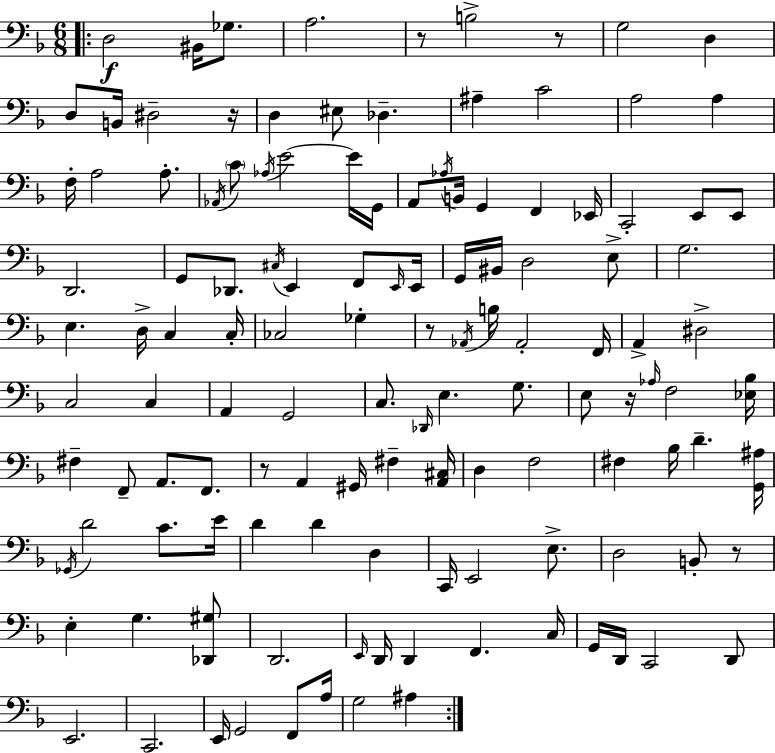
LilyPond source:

{
  \clef bass
  \numericTimeSignature
  \time 6/8
  \key f \major
  \repeat volta 2 { \bar ".|:" d2\f bis,16 ges8. | a2. | r8 b2-> r8 | g2 d4 | \break d8 b,16 dis2-- r16 | d4 eis8 des4.-- | ais4-- c'2 | a2 a4 | \break f16-. a2 a8.-. | \acciaccatura { aes,16 } \parenthesize c'8 \acciaccatura { aes16 } e'2~ e'16 g,16 | a,8 \acciaccatura { aes16 } b,16 g,4 f,4 ees,16 | c,2-. e,8 e,8 | \break d,2. | g,8 des,8. \acciaccatura { cis16 } e,4 f,8 \grace { e,16 } e,16 | g,16 bis,16 d2 e8-> | g2. | \break e4. d16-> c4 c16-. | ces2 ges4-. | r8 \acciaccatura { aes,16 } b16 aes,2-. f,16 | a,4-> dis2-> | \break c2 c4 | a,4 g,2 | c8. \grace { des,16 } e4. g8. | e8 r16 \grace { aes16 } f2 <ees bes>16 | \break fis4-- f,8-- a,8. f,8. | r8 a,4 gis,16 fis4-- <a, cis>16 | d4 f2 | fis4 bes16 d'4.-- <g, ais>16 | \break \acciaccatura { ges,16 } d'2 c'8. e'16 | d'4 d'4 d4 | c,16 e,2 e8.-> | d2 b,8-. r8 | \break e4-. g4. <des, gis>8 | d,2. | \grace { e,16 } d,16 d,4 f,4. c16 | g,16 d,16 c,2 d,8 | \break e,2. | c,2. | e,16 g,2 f,8 a16 | g2 ais4 | \break }
}